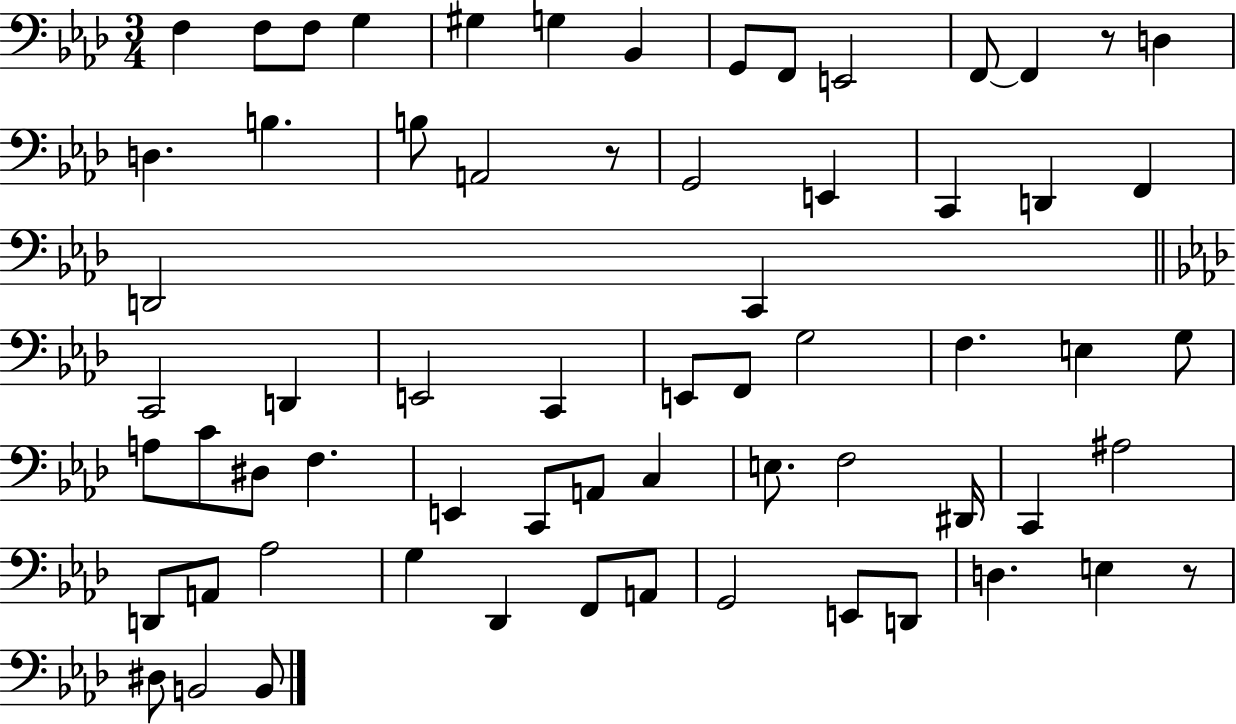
X:1
T:
M:3/4
L:1/8
K:Ab clef=bass
F,2 F, F, G,2 | ^G,2 =G,2 B,,2 | G,, F,, =E,,4 | F,,- F,,2 z =D,2 |
=D,3 =B,3 | =B, =A,,4 z | G,,4 =E,,2 | C,,2 =D,,2 F,,2 |
=D,,4 C,,2 ||
K:Ab clef=bass
C,,4 =D,,2 | =E,,4 C,,2 | =E,, F,, G,4 | F,3 =E,2 G, |
=A, C ^D, F,3 | =E,,2 C,, =A,, C,2 | =E,3/2 F,4 ^D,,/2 | C,,2 ^A,4 |
=D,, =A,, _A,4 | G,2 D,,2 F,, =A,, | G,,4 =E,, =D,, | =D,3 =E,2 z |
^D, =B,,4 =B,, |]